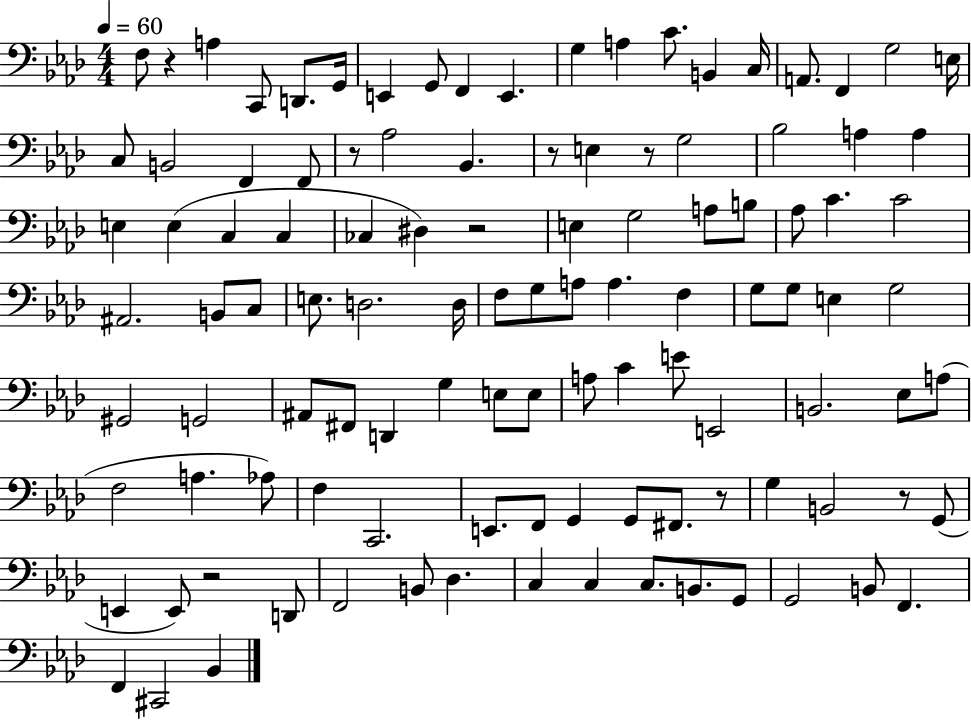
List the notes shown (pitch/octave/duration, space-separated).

F3/e R/q A3/q C2/e D2/e. G2/s E2/q G2/e F2/q E2/q. G3/q A3/q C4/e. B2/q C3/s A2/e. F2/q G3/h E3/s C3/e B2/h F2/q F2/e R/e Ab3/h Bb2/q. R/e E3/q R/e G3/h Bb3/h A3/q A3/q E3/q E3/q C3/q C3/q Cb3/q D#3/q R/h E3/q G3/h A3/e B3/e Ab3/e C4/q. C4/h A#2/h. B2/e C3/e E3/e. D3/h. D3/s F3/e G3/e A3/e A3/q. F3/q G3/e G3/e E3/q G3/h G#2/h G2/h A#2/e F#2/e D2/q G3/q E3/e E3/e A3/e C4/q E4/e E2/h B2/h. Eb3/e A3/e F3/h A3/q. Ab3/e F3/q C2/h. E2/e. F2/e G2/q G2/e F#2/e. R/e G3/q B2/h R/e G2/e E2/q E2/e R/h D2/e F2/h B2/e Db3/q. C3/q C3/q C3/e. B2/e. G2/e G2/h B2/e F2/q. F2/q C#2/h Bb2/q